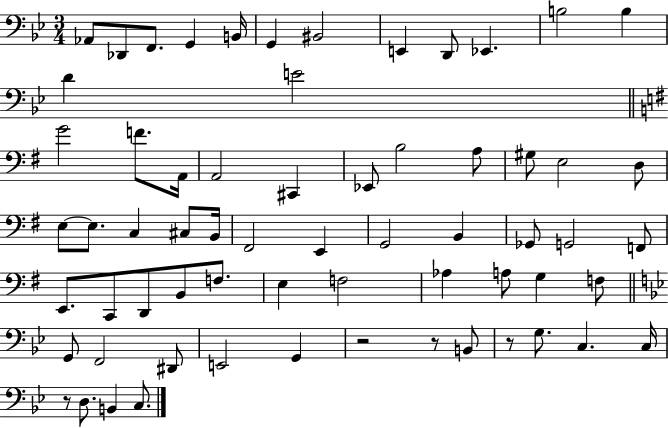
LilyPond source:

{
  \clef bass
  \numericTimeSignature
  \time 3/4
  \key bes \major
  aes,8 des,8 f,8. g,4 b,16 | g,4 bis,2 | e,4 d,8 ees,4. | b2 b4 | \break d'4 e'2 | \bar "||" \break \key e \minor g'2 f'8. a,16 | a,2 cis,4 | ees,8 b2 a8 | gis8 e2 d8 | \break e8~ e8. c4 cis8 b,16 | fis,2 e,4 | g,2 b,4 | ges,8 g,2 f,8 | \break e,8. c,8 d,8 b,8 f8. | e4 f2 | aes4 a8 g4 f8 | \bar "||" \break \key bes \major g,8 f,2 dis,8 | e,2 g,4 | r2 r8 b,8 | r8 g8. c4. c16 | \break r8 d8. b,4 c8. | \bar "|."
}